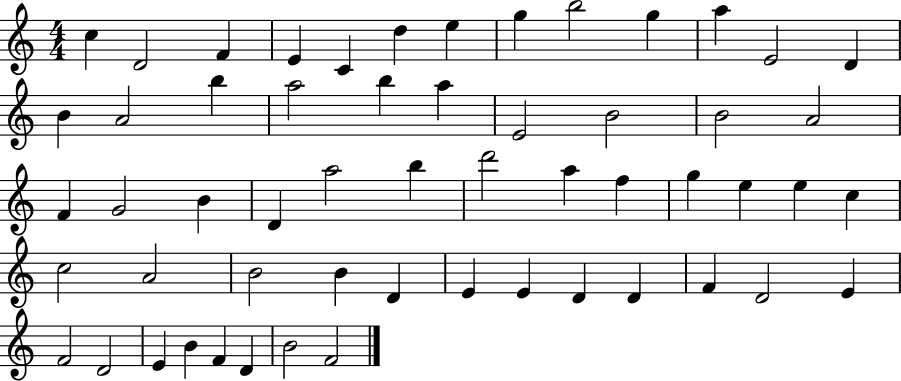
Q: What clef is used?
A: treble